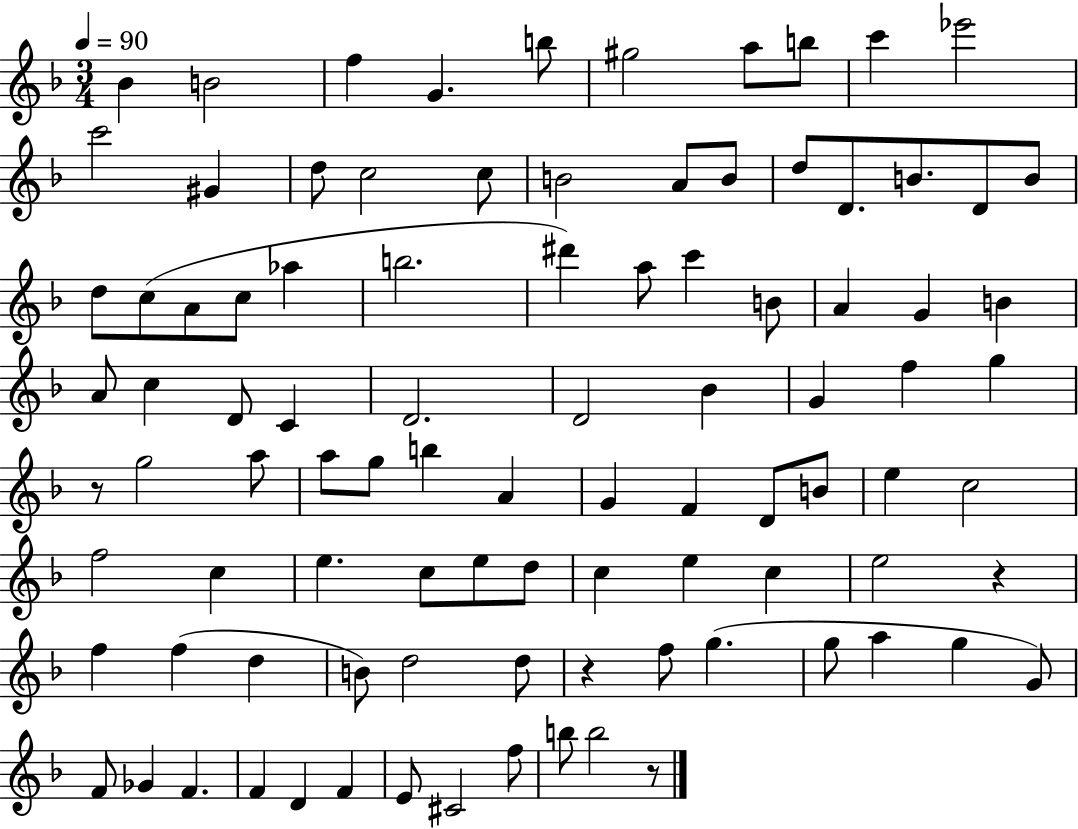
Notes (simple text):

Bb4/q B4/h F5/q G4/q. B5/e G#5/h A5/e B5/e C6/q Eb6/h C6/h G#4/q D5/e C5/h C5/e B4/h A4/e B4/e D5/e D4/e. B4/e. D4/e B4/e D5/e C5/e A4/e C5/e Ab5/q B5/h. D#6/q A5/e C6/q B4/e A4/q G4/q B4/q A4/e C5/q D4/e C4/q D4/h. D4/h Bb4/q G4/q F5/q G5/q R/e G5/h A5/e A5/e G5/e B5/q A4/q G4/q F4/q D4/e B4/e E5/q C5/h F5/h C5/q E5/q. C5/e E5/e D5/e C5/q E5/q C5/q E5/h R/q F5/q F5/q D5/q B4/e D5/h D5/e R/q F5/e G5/q. G5/e A5/q G5/q G4/e F4/e Gb4/q F4/q. F4/q D4/q F4/q E4/e C#4/h F5/e B5/e B5/h R/e